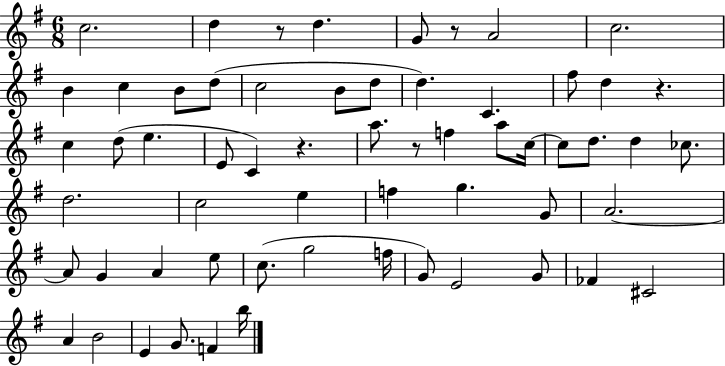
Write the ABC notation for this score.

X:1
T:
M:6/8
L:1/8
K:G
c6 | d2 z d3 | G z A4 | c6 |
B2 c2 B (d | c4 B d | d3) C3 | f d2 z3 |
c2 (d e3 | E C2) z3 | a3/2 z =f2 a c/2- | c d3/2 d2 _c3/2 |
d6 | c4 e2 | =f2 g3 G | A6- |
A G2 A2 e | (c3/2 g4 =f/2 | G) E4 G | _F2 ^C4 |
A2 B4 | E2 G3/2 =F2 b/2 |]